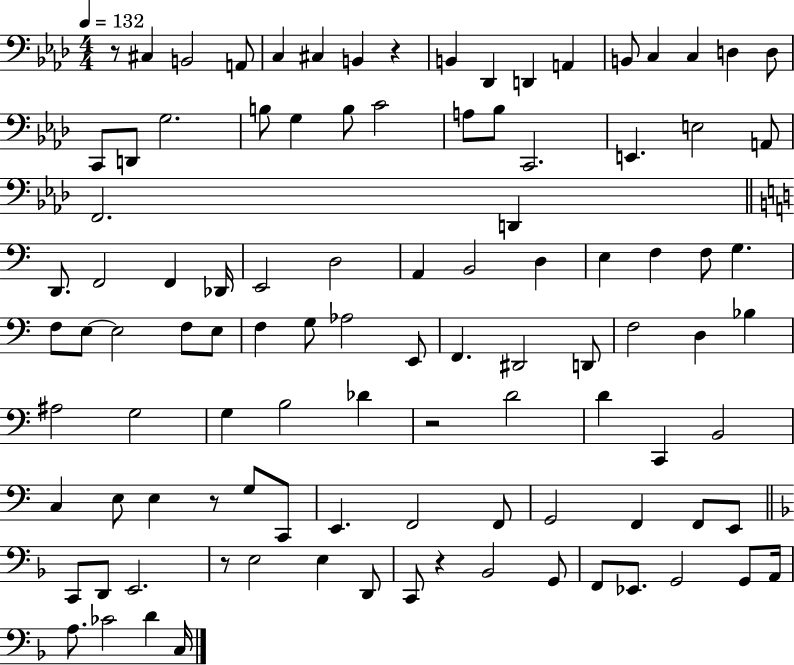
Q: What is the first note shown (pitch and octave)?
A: C#3